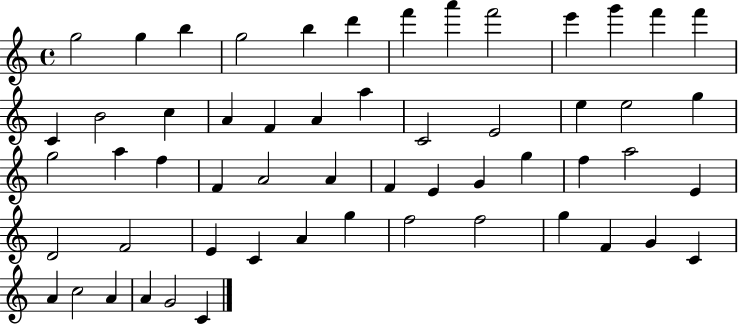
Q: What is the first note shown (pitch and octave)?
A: G5